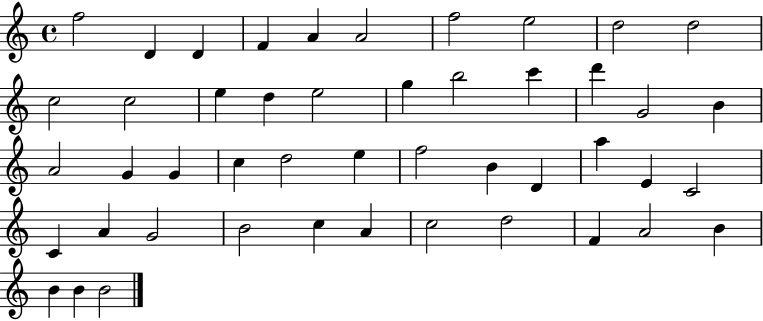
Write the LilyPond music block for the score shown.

{
  \clef treble
  \time 4/4
  \defaultTimeSignature
  \key c \major
  f''2 d'4 d'4 | f'4 a'4 a'2 | f''2 e''2 | d''2 d''2 | \break c''2 c''2 | e''4 d''4 e''2 | g''4 b''2 c'''4 | d'''4 g'2 b'4 | \break a'2 g'4 g'4 | c''4 d''2 e''4 | f''2 b'4 d'4 | a''4 e'4 c'2 | \break c'4 a'4 g'2 | b'2 c''4 a'4 | c''2 d''2 | f'4 a'2 b'4 | \break b'4 b'4 b'2 | \bar "|."
}